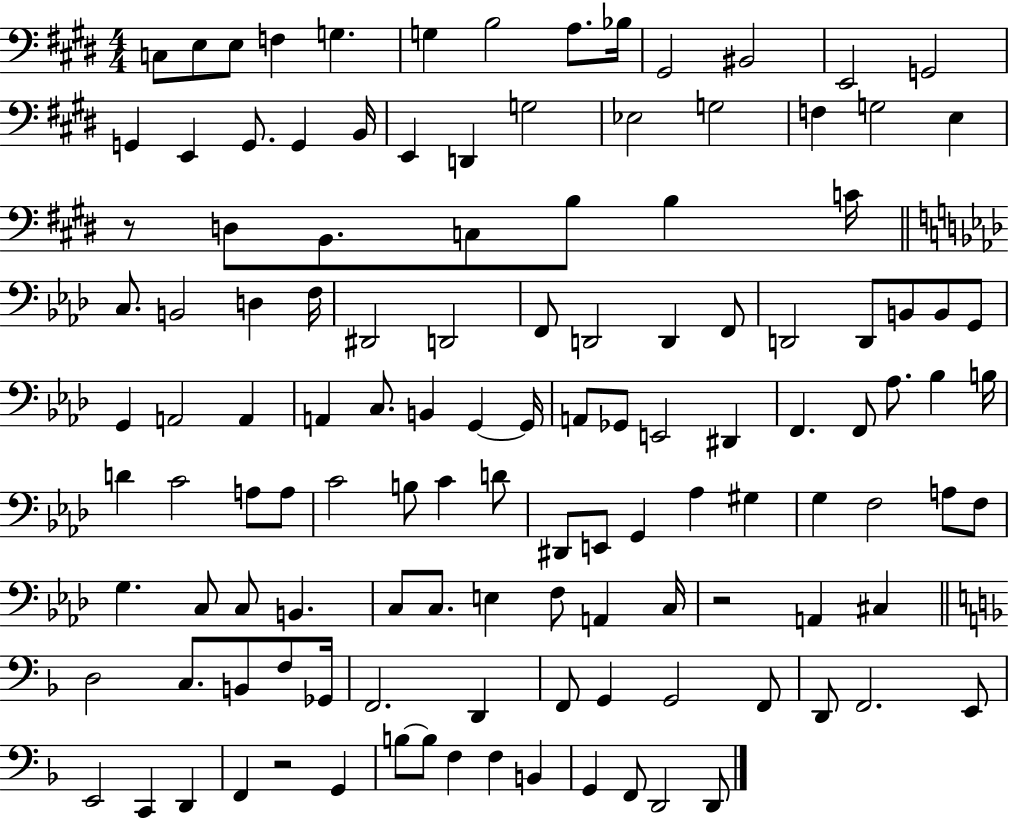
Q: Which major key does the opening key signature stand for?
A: E major